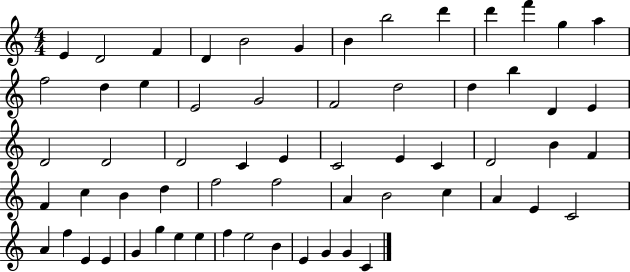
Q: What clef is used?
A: treble